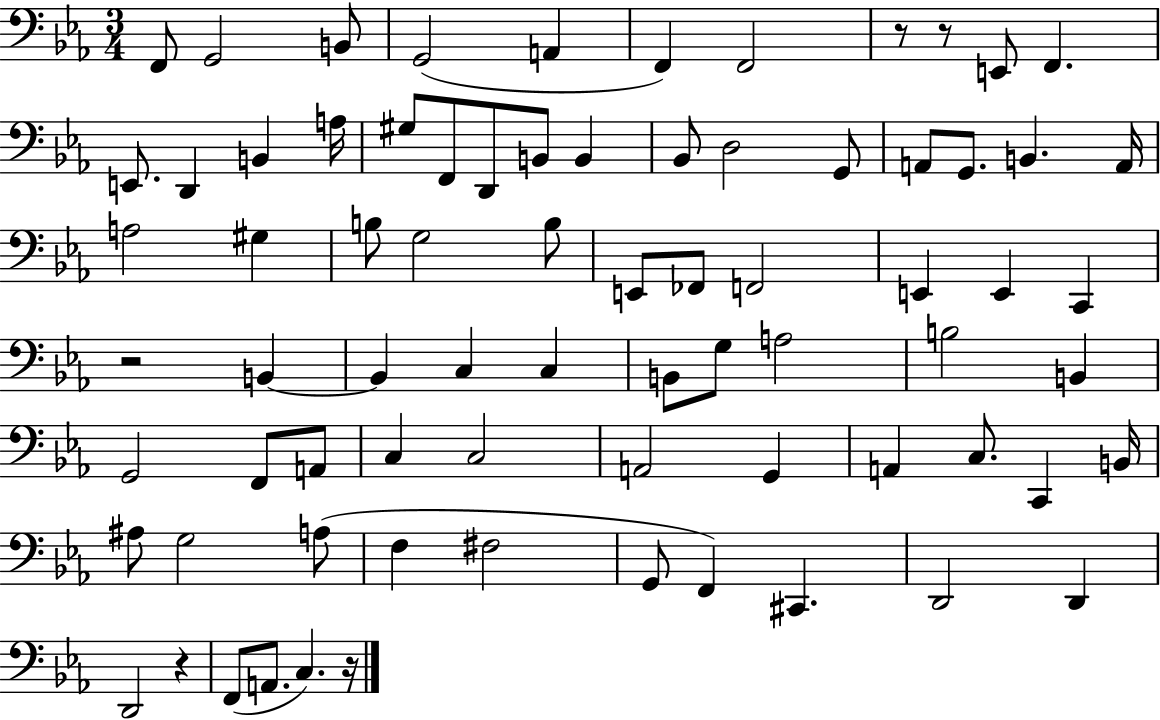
X:1
T:
M:3/4
L:1/8
K:Eb clef=bass
F,, G,,4 =B,, | (G,,4 =A,,2 | F,,2) F,,4 | z z =E,, F,,3 |
=E,,3/2 D,,2 =B,,2 =A,/2 | ^G, F,, D,, =B,, =B,,2 | B,, D,4 G,, | =A,, G,,3/2 =B,,3 =A,,/2 |
=A,4 ^G,2 | =B, G,4 =B, | =E,, _F,, =F,,4 | =E,,2 =E,,2 C,,2 |
z4 =B,,2- | =B,,2 C,2 C,2 | =B,, G, =A,4 | =B,4 =B,,2 |
G,,4 F,, =A,, | C,2 C,4 | =A,,4 G,,2 | =A,,2 C,3/2 C,,2 =B,,/2 |
^A, G,4 (=A, | F,2 ^F,4 | G,, F,,2) ^C,,3 | D,,4 D,,2 |
D,,4 z2 | (F,, =A,,3/2 C,3) z/2 |]